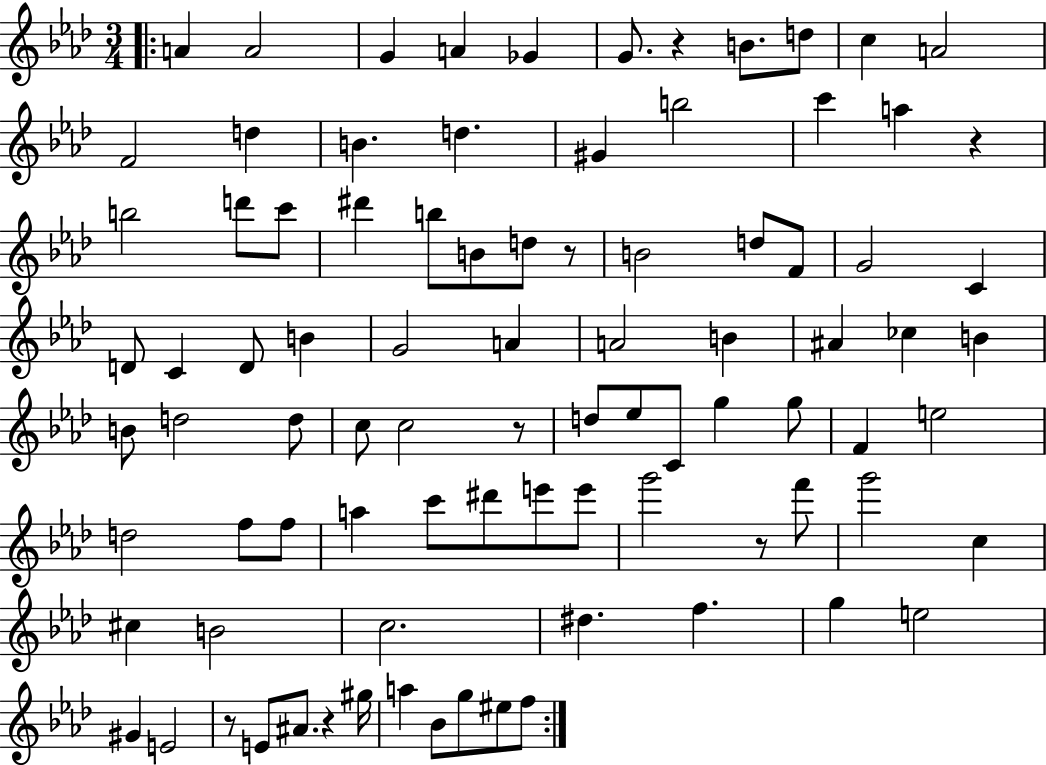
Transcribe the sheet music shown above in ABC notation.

X:1
T:
M:3/4
L:1/8
K:Ab
|: =A2 =A4 | G2 =A2 _G2 | G3/2 z2 =B3/2 =d | c2 =A4 |
F4 =d2 | =B3 =d3 | ^G2 =b4 | c'2 =a2 z2 |
=b4 =d' c' | ^d'2 =b =B =d z | =B4 =d F | G4 C2 |
=D C2 =D =B2 | G4 =A2 | =A4 =B2 | ^A2 _c2 =B2 |
=B =d4 =d | c c4 z | =d e C g2 g | F2 =e4 |
=d4 f f | =a2 c' ^d' =e' =e' | g'4 z f' | g'4 c2 |
^c2 =B4 | c6 | ^d3 f3 | g2 =e4 |
^G2 =E4 | z =E ^A3/2 z2 ^g/2 | =a2 B g ^e f :|